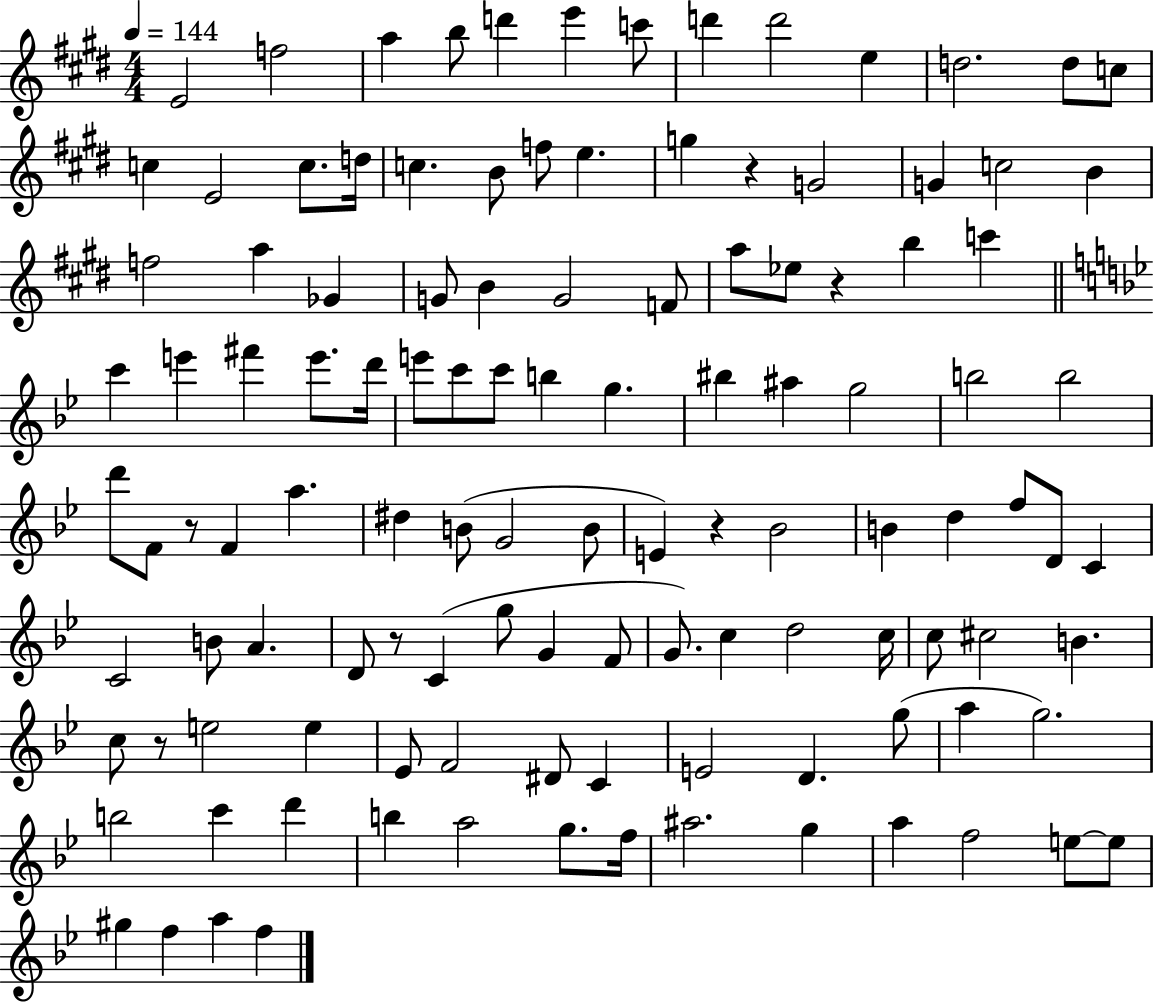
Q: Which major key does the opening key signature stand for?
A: E major